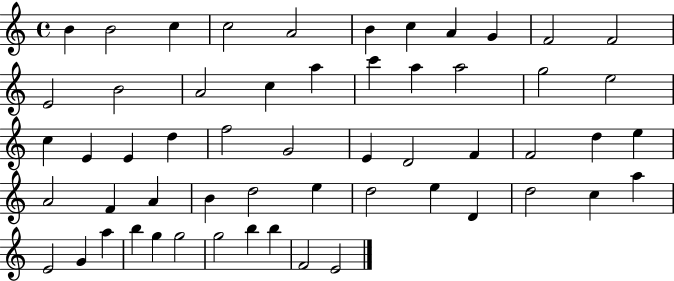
X:1
T:
M:C
L:1/8
K:C
B2 B4 c2 | c4 A4 | B2 c2 A2 G2 | F4 F4 |
E4 B4 | A4 c2 a2 | c'2 a2 a4 | g4 e4 |
c2 E2 E2 d2 | f4 G4 | E2 D4 F2 | F4 d2 e2 |
A4 F2 A2 | B2 d4 e2 | d4 e2 D2 | d4 c2 a2 |
E4 G2 a2 | b2 g2 g4 | g4 b2 b2 | F4 E4 |]